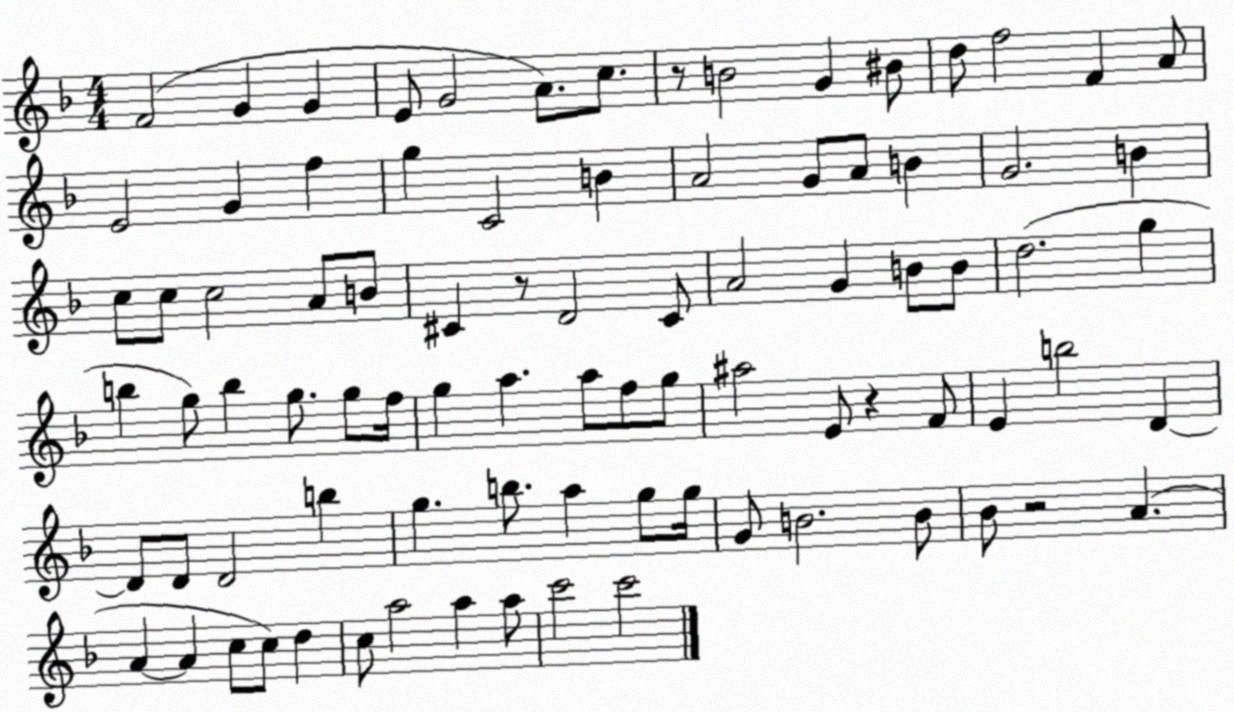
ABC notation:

X:1
T:
M:4/4
L:1/8
K:F
(F4 G2 G2 | E G4 A3/2) c3/2 | z =B4 G2 ^B | d f4 F2 A |
E4 G2 f2 | g2 C4 =B2 | A4 G A =B2 | G6 =B2 |
c c c4 A =B | ^C2 z D4 ^C | A4 G2 =B =B | (d6 g2 |
=b2 g) =b2 g3/2 g f/2 | g2 a3 a f g | ^a4 E z2 F | E2 =b4 D2- |
D D D4 =b2 | g3 =b3/2 a2 g g/2 | G =B6 =B | B z4 (A3 |
A2- A2 c c) d2 | c a4 a2 a | c'4 c'4 |]